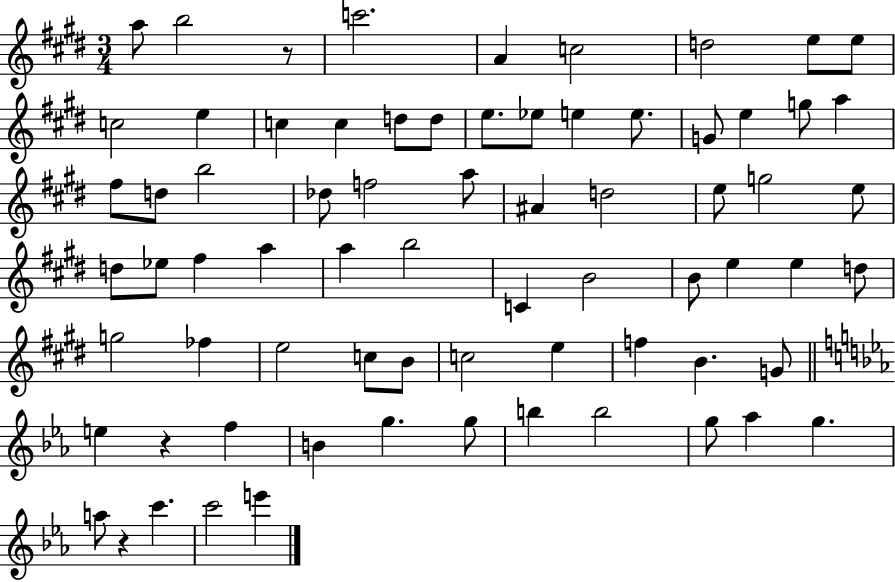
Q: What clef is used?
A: treble